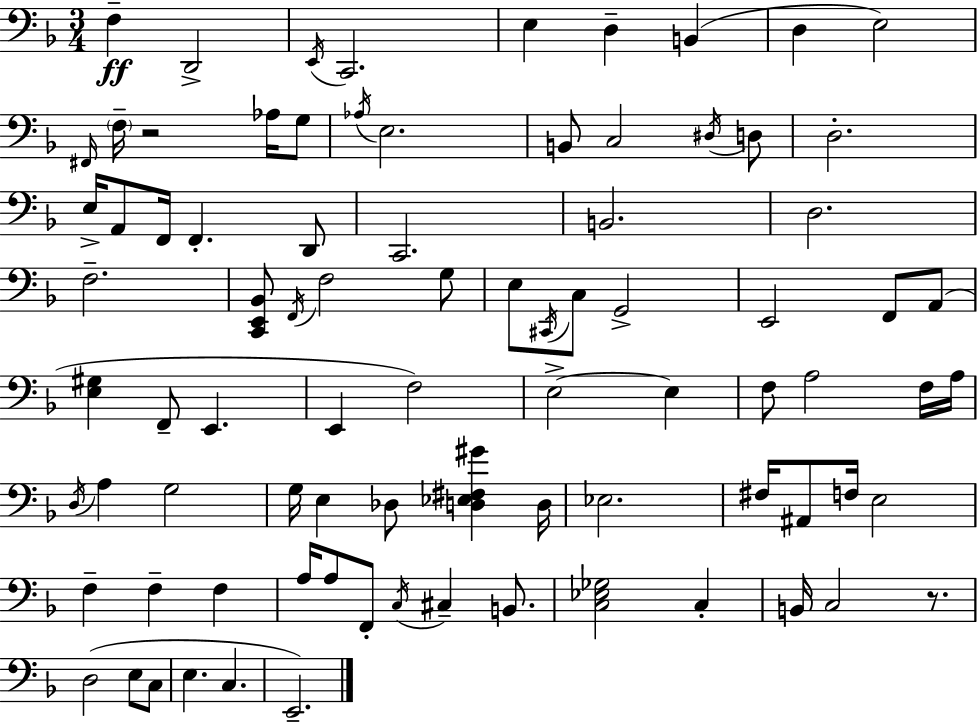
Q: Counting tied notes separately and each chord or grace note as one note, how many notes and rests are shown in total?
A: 85